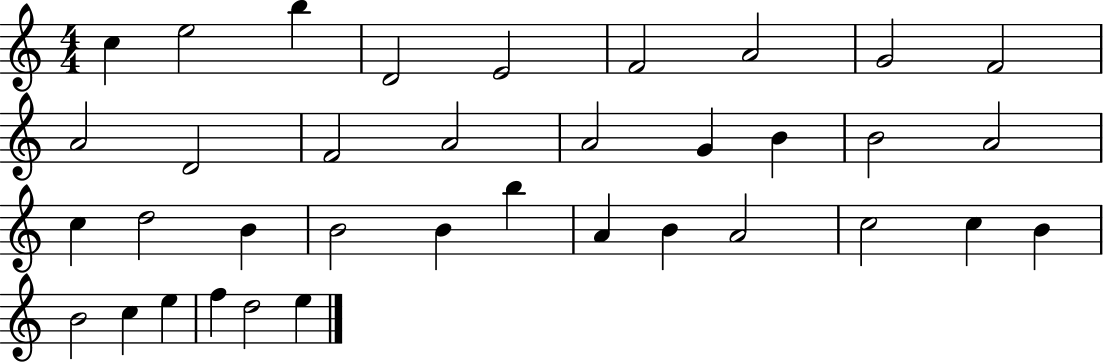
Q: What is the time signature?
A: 4/4